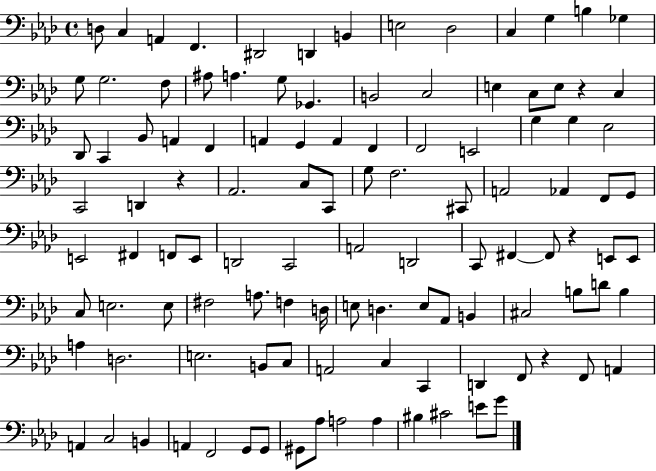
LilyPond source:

{
  \clef bass
  \time 4/4
  \defaultTimeSignature
  \key aes \major
  d8 c4 a,4 f,4. | dis,2 d,4 b,4 | e2 des2 | c4 g4 b4 ges4 | \break g8 g2. f8 | ais8 a4. g8 ges,4. | b,2 c2 | e4 c8 e8 r4 c4 | \break des,8 c,4 bes,8 a,4 f,4 | a,4 g,4 a,4 f,4 | f,2 e,2 | g4 g4 ees2 | \break c,2 d,4 r4 | aes,2. c8 c,8 | g8 f2. cis,8 | a,2 aes,4 f,8 g,8 | \break e,2 fis,4 f,8 e,8 | d,2 c,2 | a,2 d,2 | c,8 fis,4~ fis,8 r4 e,8 e,8 | \break c8 e2. e8 | fis2 a8. f4 d16 | e8 d4. e8 aes,8 b,4 | cis2 b8 d'8 b4 | \break a4 d2. | e2. b,8 c8 | a,2 c4 c,4 | d,4 f,8 r4 f,8 a,4 | \break a,4 c2 b,4 | a,4 f,2 g,8 g,8 | gis,8 aes8 a2 a4 | bis4 cis'2 e'8 g'8 | \break \bar "|."
}